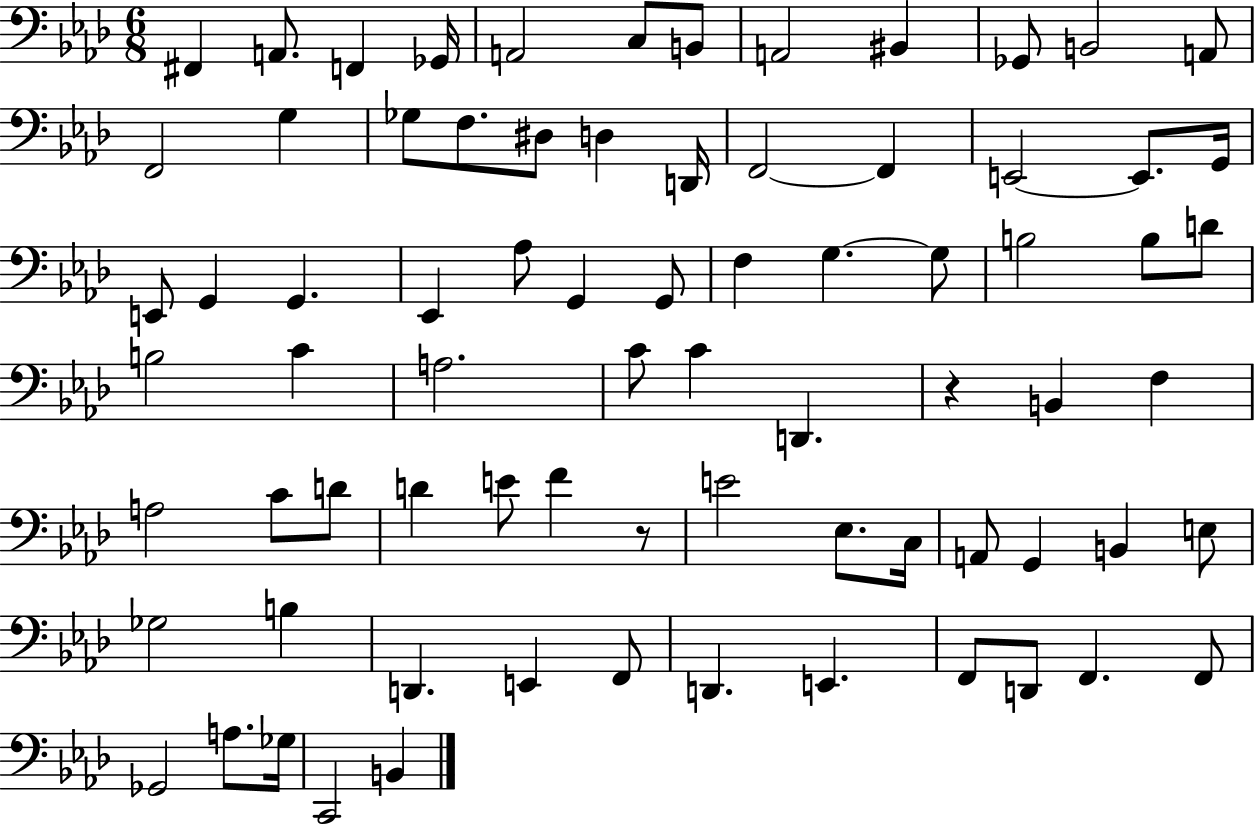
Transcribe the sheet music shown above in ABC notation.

X:1
T:
M:6/8
L:1/8
K:Ab clef=bass
^F,,2 =A,,3/2 =F,,2 _G,,/2 | =A,,4 C, =B,, | =A,,4 ^B,,2 | _G,, =B,,4 =A,, |
F,,4 G,2 | _G, F,3/2 ^D, =D,2 =D,,/2 | F,,4- F,,2 | =E,,4- =E,,3/2 G,,/2 |
=E,, G,,2 G,,3 | E,,2 A, G,,2 G,, | F,2 G,3- G, | =B,4 =B, =D |
=B,4 C2 | =A,6 | C C2 =D,,3 | z2 =B,,2 F,2 |
=A,4 C =D | =D2 =E F2 z | =E4 _E,3/2 C,/2 | =A,, G,,2 =B,,2 =E, |
_G,4 =B,2 | =D,,3 =E,,2 F,, | =D,,3 =E,,3 | F,, =D,, F,,3 F,, |
_G,,4 =A,3/2 _G,/2 | C,,4 =B,,2 |]